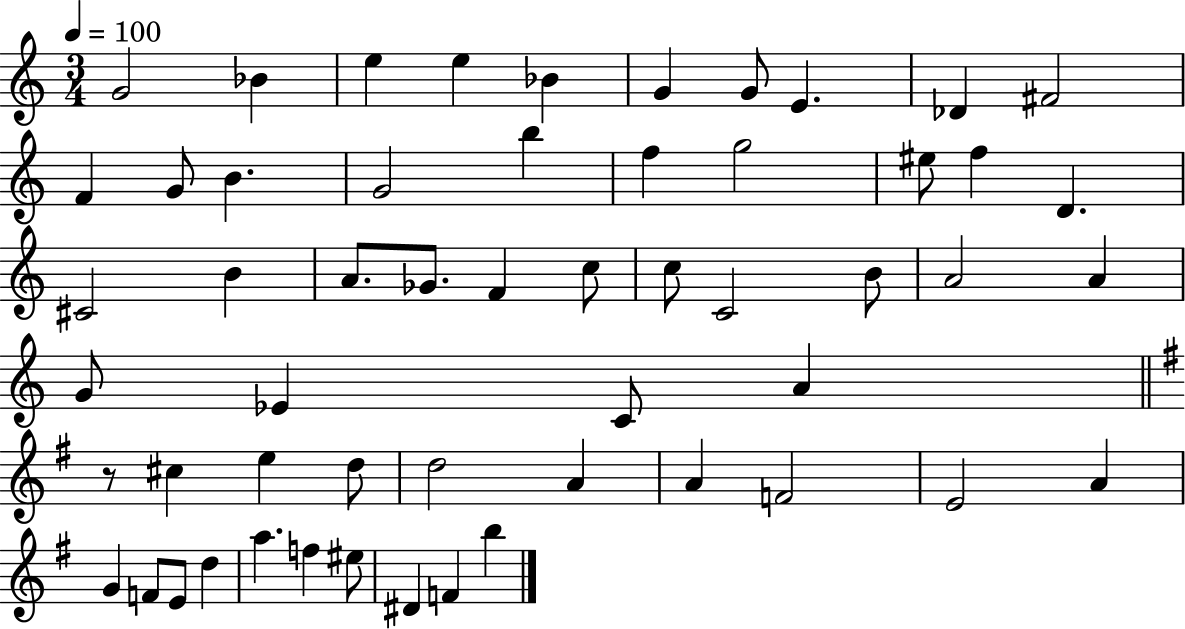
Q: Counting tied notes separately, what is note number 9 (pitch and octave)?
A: Db4